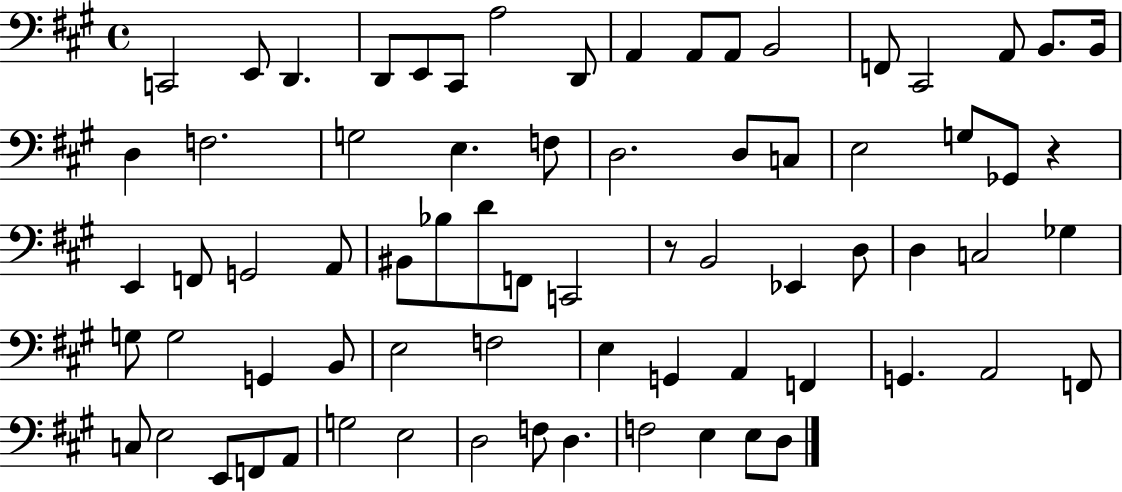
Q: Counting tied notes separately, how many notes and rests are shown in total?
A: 72